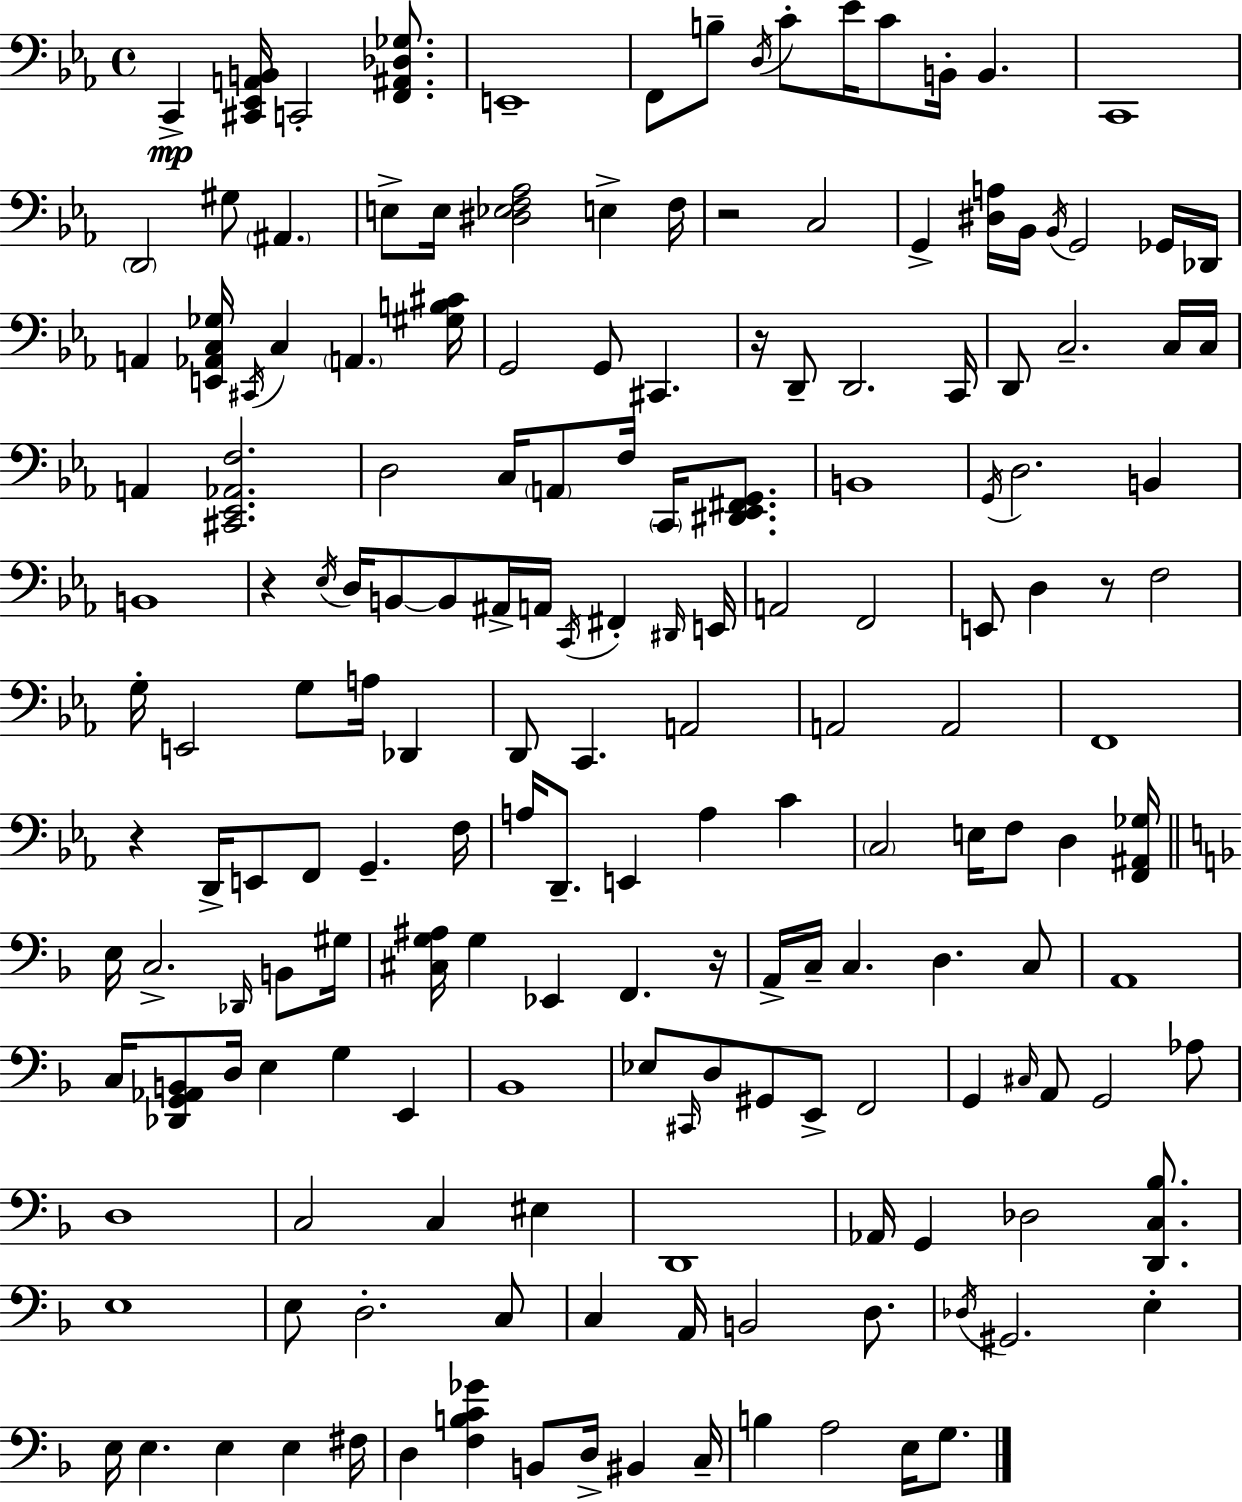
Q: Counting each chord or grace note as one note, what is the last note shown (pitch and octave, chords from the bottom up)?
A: G3